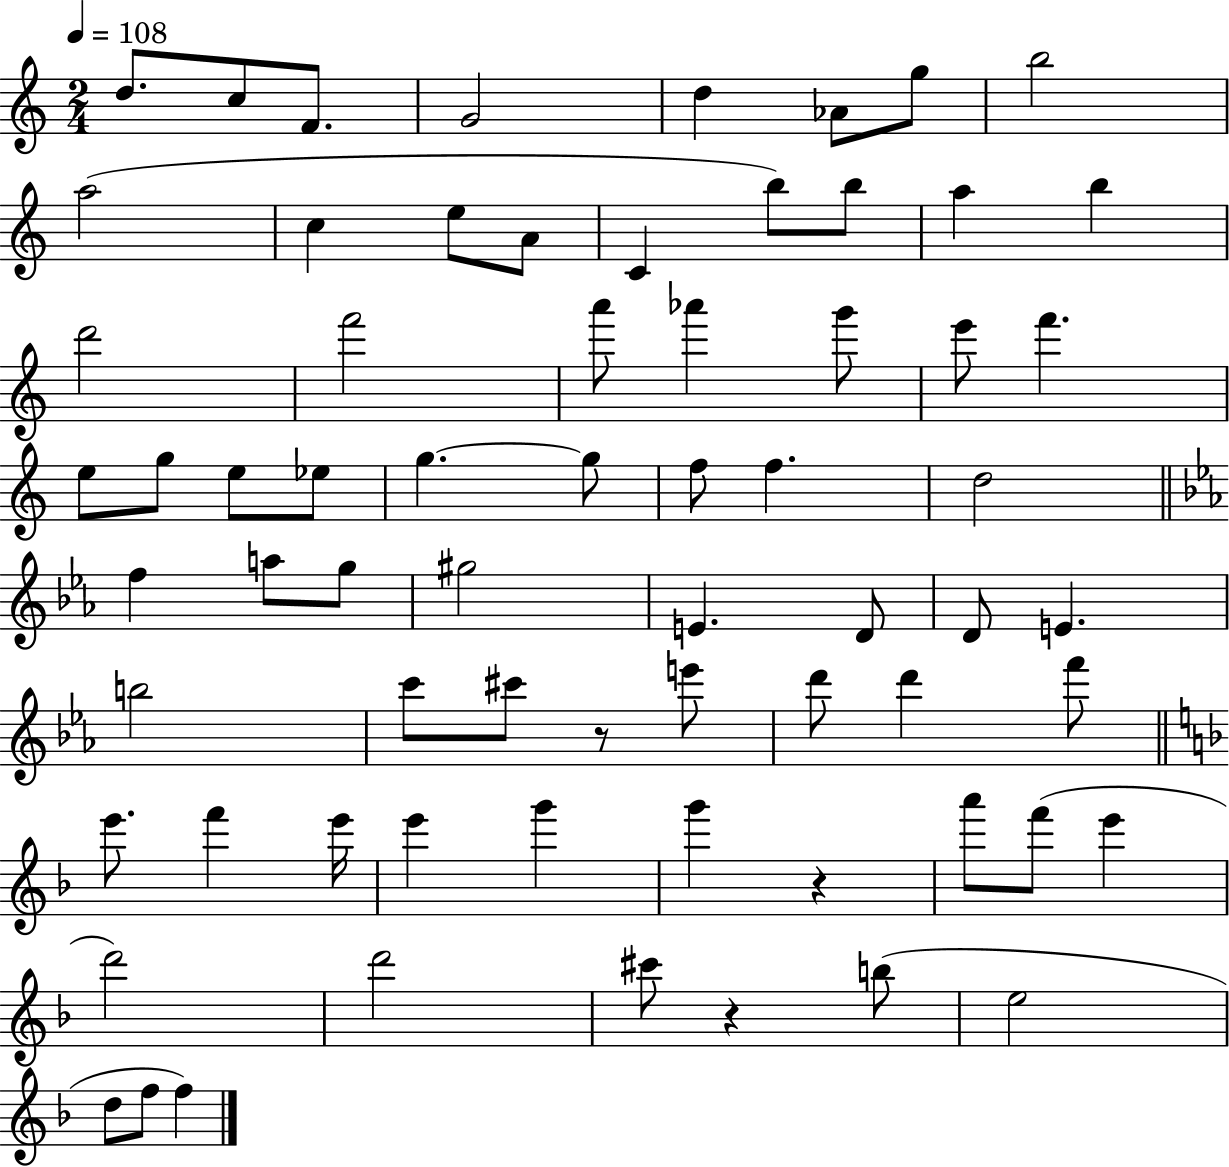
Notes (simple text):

D5/e. C5/e F4/e. G4/h D5/q Ab4/e G5/e B5/h A5/h C5/q E5/e A4/e C4/q B5/e B5/e A5/q B5/q D6/h F6/h A6/e Ab6/q G6/e E6/e F6/q. E5/e G5/e E5/e Eb5/e G5/q. G5/e F5/e F5/q. D5/h F5/q A5/e G5/e G#5/h E4/q. D4/e D4/e E4/q. B5/h C6/e C#6/e R/e E6/e D6/e D6/q F6/e E6/e. F6/q E6/s E6/q G6/q G6/q R/q A6/e F6/e E6/q D6/h D6/h C#6/e R/q B5/e E5/h D5/e F5/e F5/q